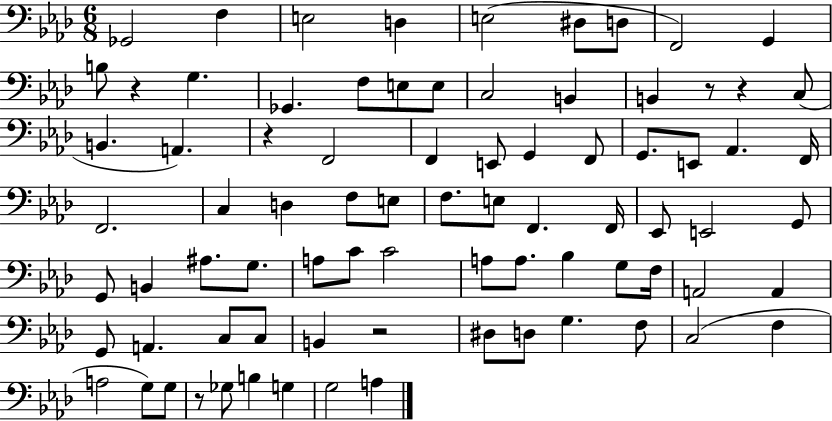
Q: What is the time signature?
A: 6/8